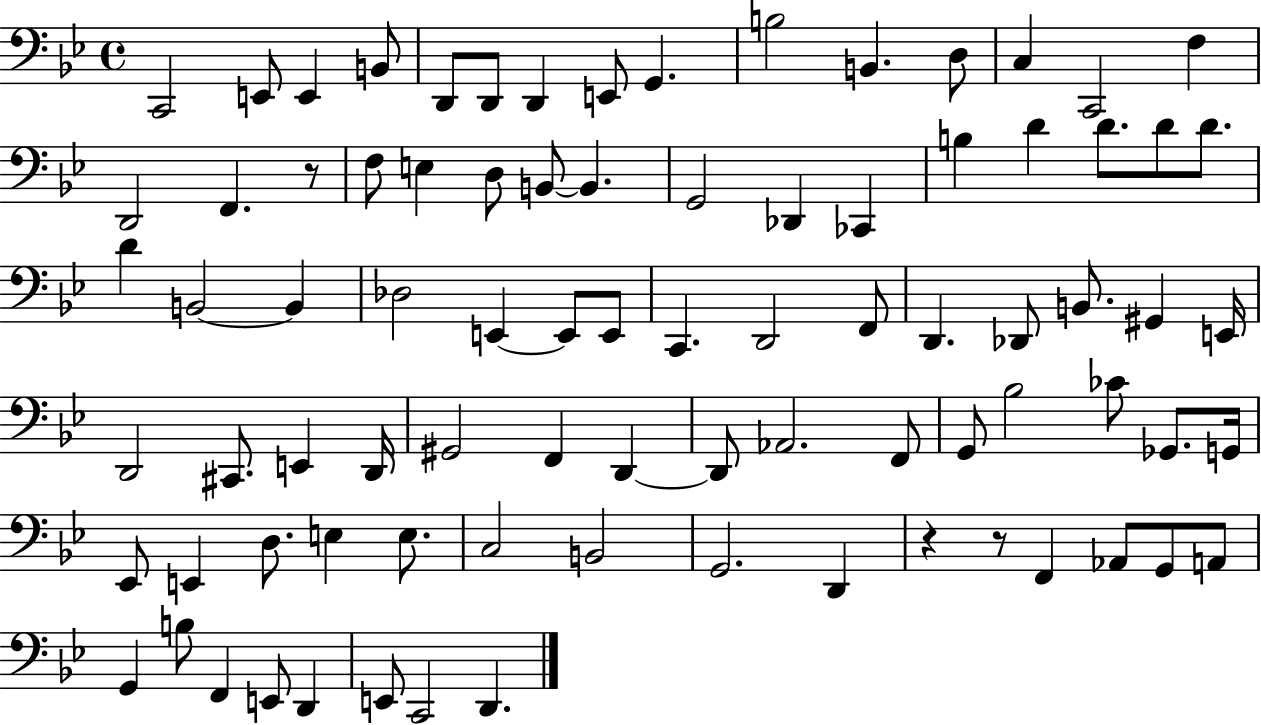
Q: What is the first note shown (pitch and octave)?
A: C2